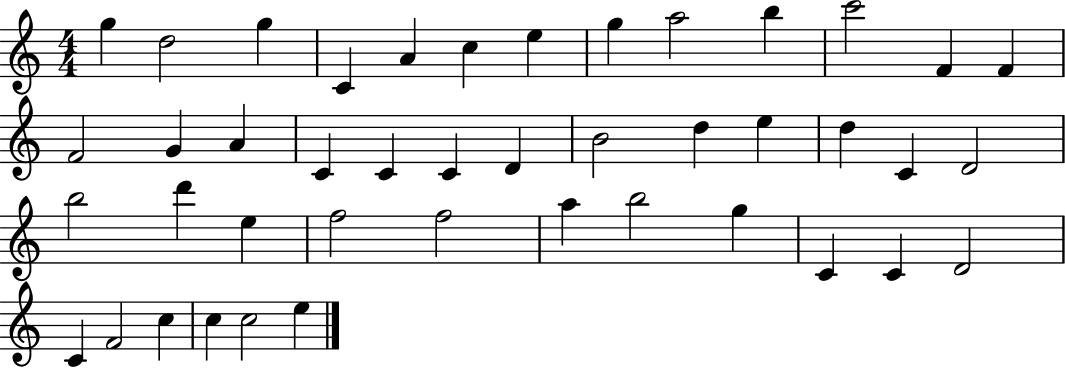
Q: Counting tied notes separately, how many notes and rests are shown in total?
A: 43